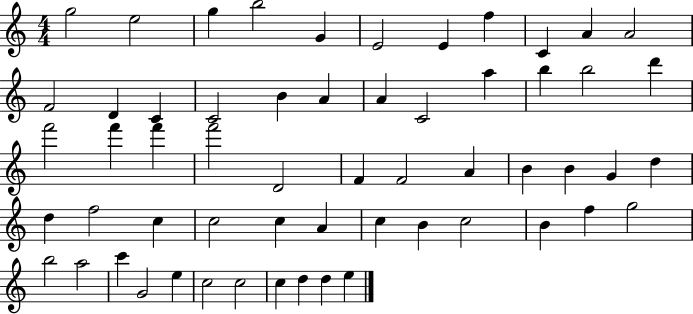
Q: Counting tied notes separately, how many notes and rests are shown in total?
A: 58